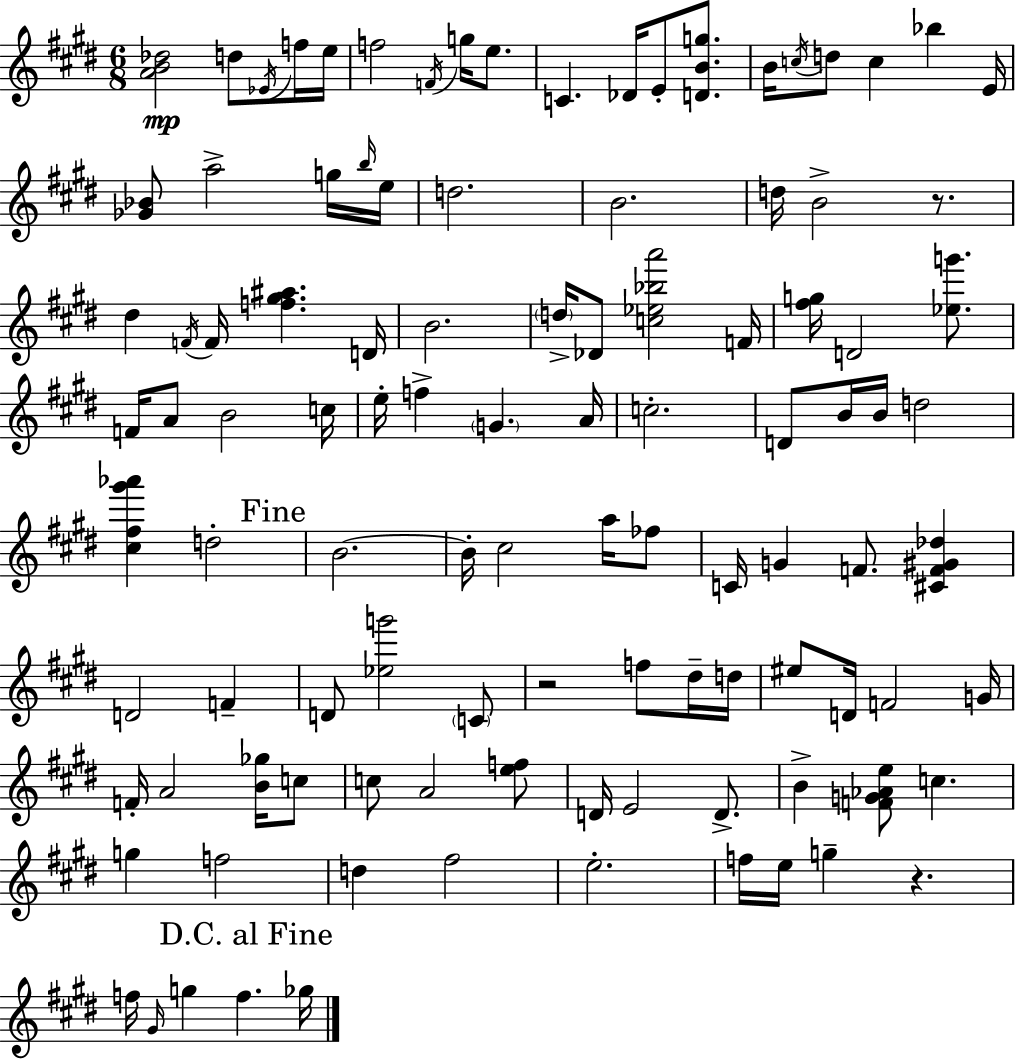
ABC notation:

X:1
T:
M:6/8
L:1/8
K:E
!mp![AB_d]4 =d {/_E/2} =f/2 =e/2 | =f4 {/=F/2} =g/2 e3/2 | =C3 _D/2 .E [=DB=g]3/2 | B/2 {/=c/2} =d =c2 _b2 E/2 |
[_G_B] !accent!a4 =g/2 {=b/2} e/2 | =d6 | B6 | =d/2 !accent!B4 z3/2 |
d2 {/=F/2} =F/2 [=fg^a]3 =D/2 | B6 | !accent!=d/2 _D [=c_e_ba']4 =F/2 | [f=g]/2 =D4 [_e=g']3/2 |
=F/2 A B4 =c/2 | .e/2 !accent!=f2 =G3 A/2 | .=c6 | =D B/2 B/2 =d4 |
[cfg'_a']2 .=d4 "^Fine"| B6- | .B/2 c4 a/2 _f | =C/2 =G2 =F3/2 [^C=F^G_d]2 |
=D4 !tenuto!=F2 | =D [_e=g']4 =C | z4 =f !tenuto!d/2 =d/2 | ^e =D/2 =F4 =G/2 |
.=F/2 A4 [B_g]/2 =c | =c A4 [e=f] | =D/2 E4 !accent!=D3/2 | !accent!B2 [=F=G_Ae] =c3 |
=g2 =f4 | =d2 f4 | .e6 | =f/2 e/2 !tenuto!=g2 z3 |
=f/2 {G/2} =g2 =f3 _g/2 "^D.C. al Fine"|]